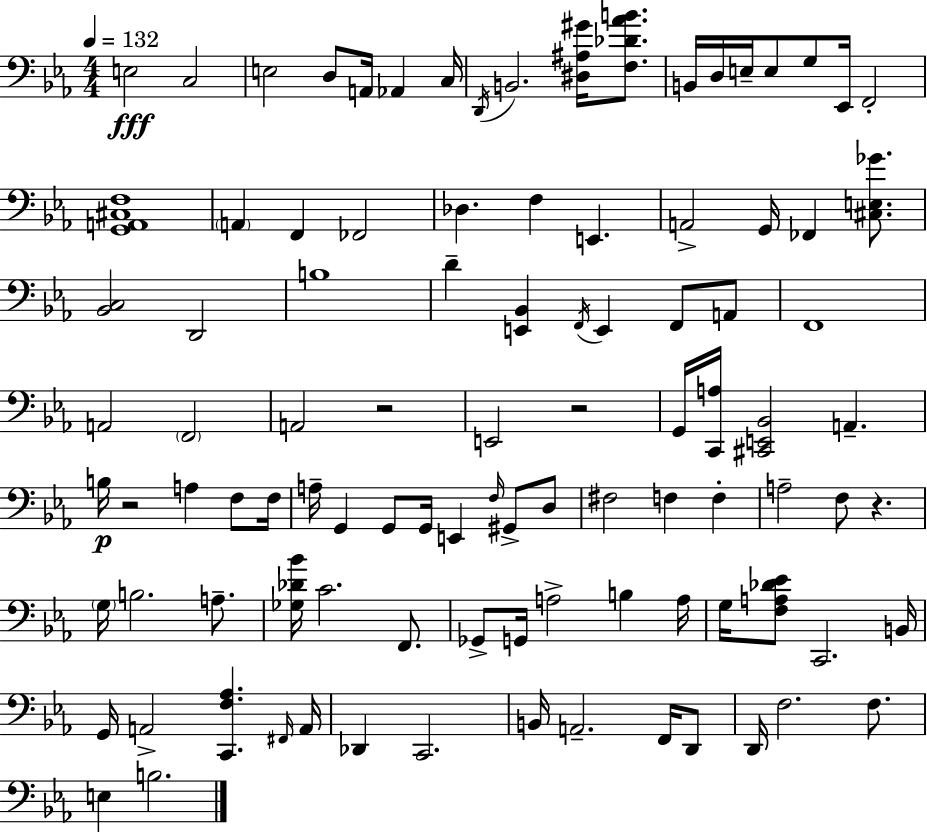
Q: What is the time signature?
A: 4/4